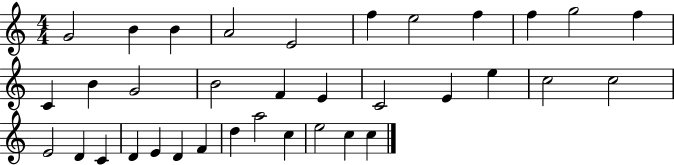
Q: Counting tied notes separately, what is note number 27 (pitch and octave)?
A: E4